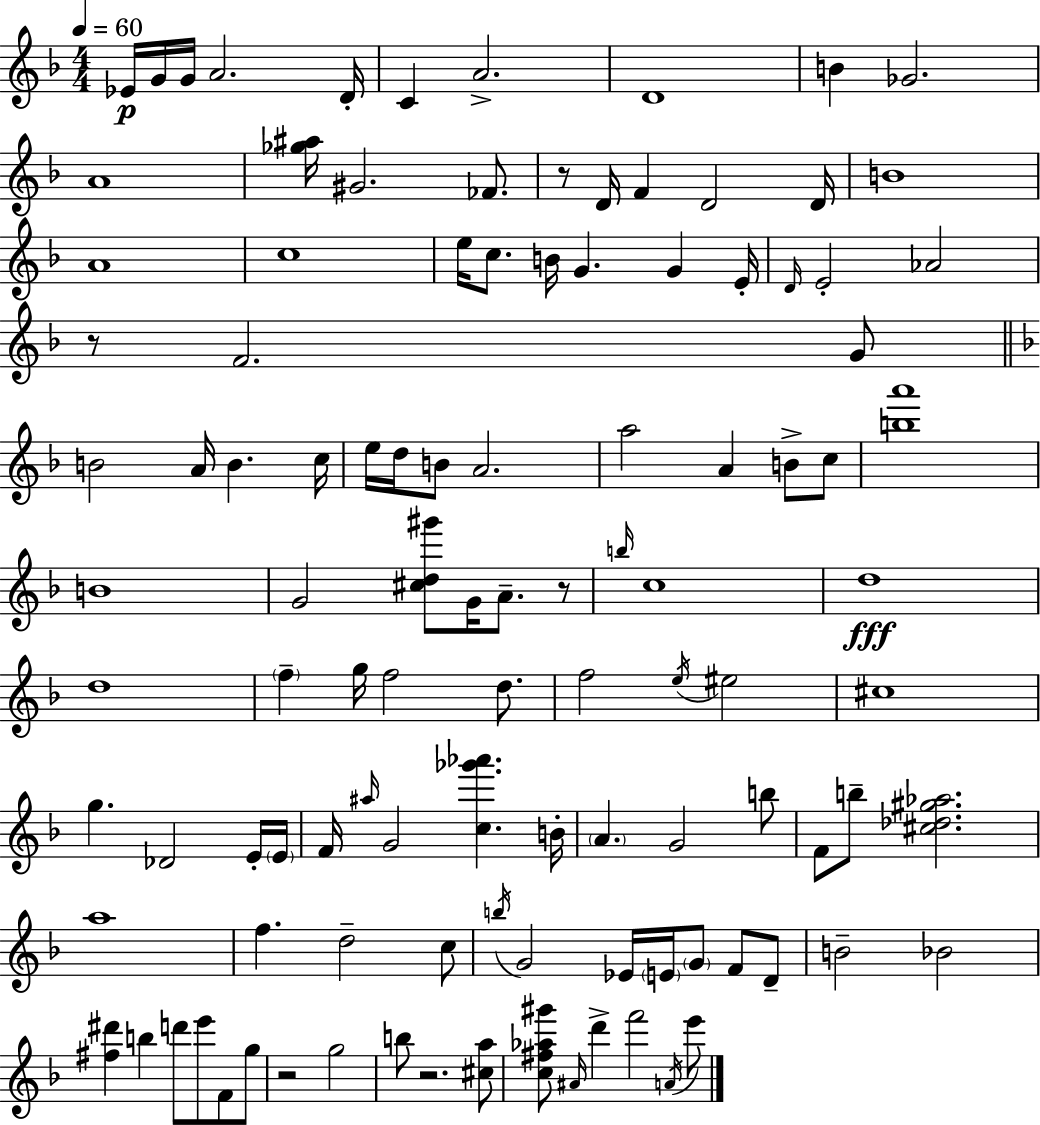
Eb4/s G4/s G4/s A4/h. D4/s C4/q A4/h. D4/w B4/q Gb4/h. A4/w [Gb5,A#5]/s G#4/h. Fb4/e. R/e D4/s F4/q D4/h D4/s B4/w A4/w C5/w E5/s C5/e. B4/s G4/q. G4/q E4/s {D4/s} E4/h Ab4/h R/e F4/h. G4/e B4/h A4/s B4/q. C5/s E5/s D5/s B4/e A4/h. A5/h A4/q B4/e C5/e [B5,A6]/w B4/w G4/h [C#5,D5,G#6]/e G4/s A4/e. R/e {B5/s} C5/w D5/w D5/w F5/q G5/s F5/h D5/e. F5/h {E5/s} E#5/h C#5/w G5/q. Db4/h E4/s E4/s F4/s {A#5/s} G4/h [C5,Gb6,Ab6]/q. B4/s A4/q. G4/h B5/e F4/e B5/e [C#5,Db5,G#5,Ab5]/h. A5/w F5/q. D5/h C5/e {B5/s} G4/h Eb4/s E4/s G4/e F4/e D4/e B4/h Bb4/h [F#5,D#6]/q B5/q D6/e E6/e F4/e G5/e R/h G5/h B5/e R/h. [C#5,A5]/e [C5,F#5,Ab5,G#6]/e {A#4/s} D6/q F6/h {A4/s} E6/e